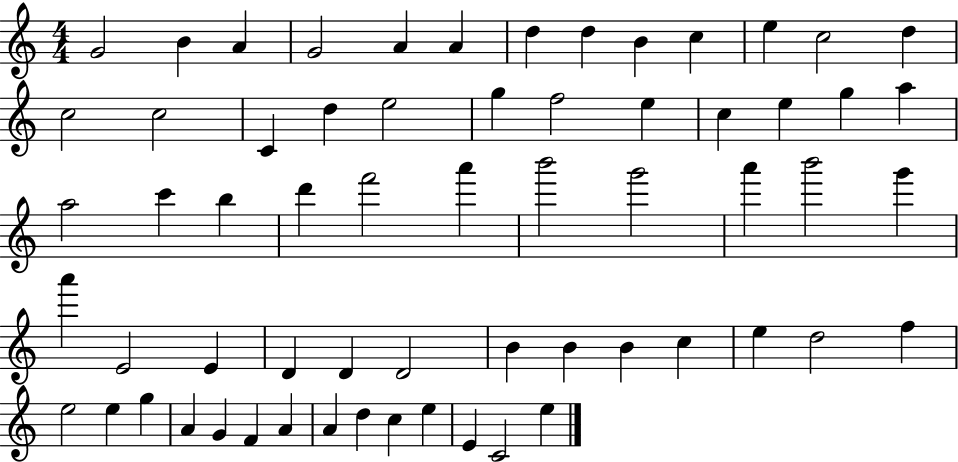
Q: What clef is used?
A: treble